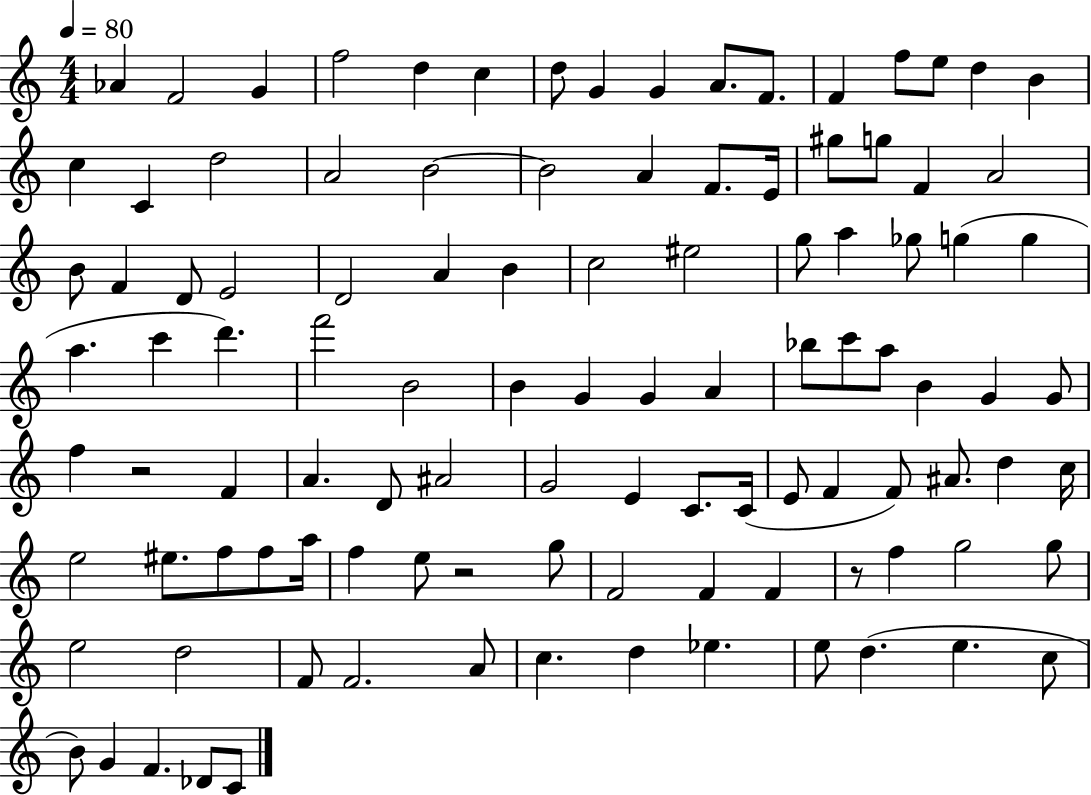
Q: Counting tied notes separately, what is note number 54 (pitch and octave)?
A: C6